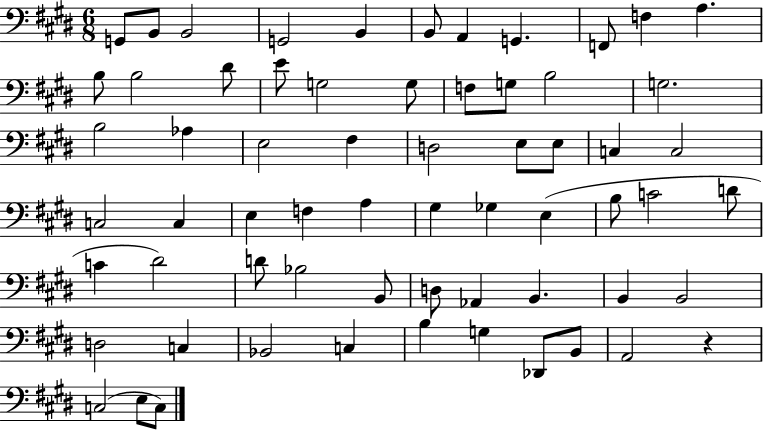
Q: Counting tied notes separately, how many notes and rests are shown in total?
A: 64